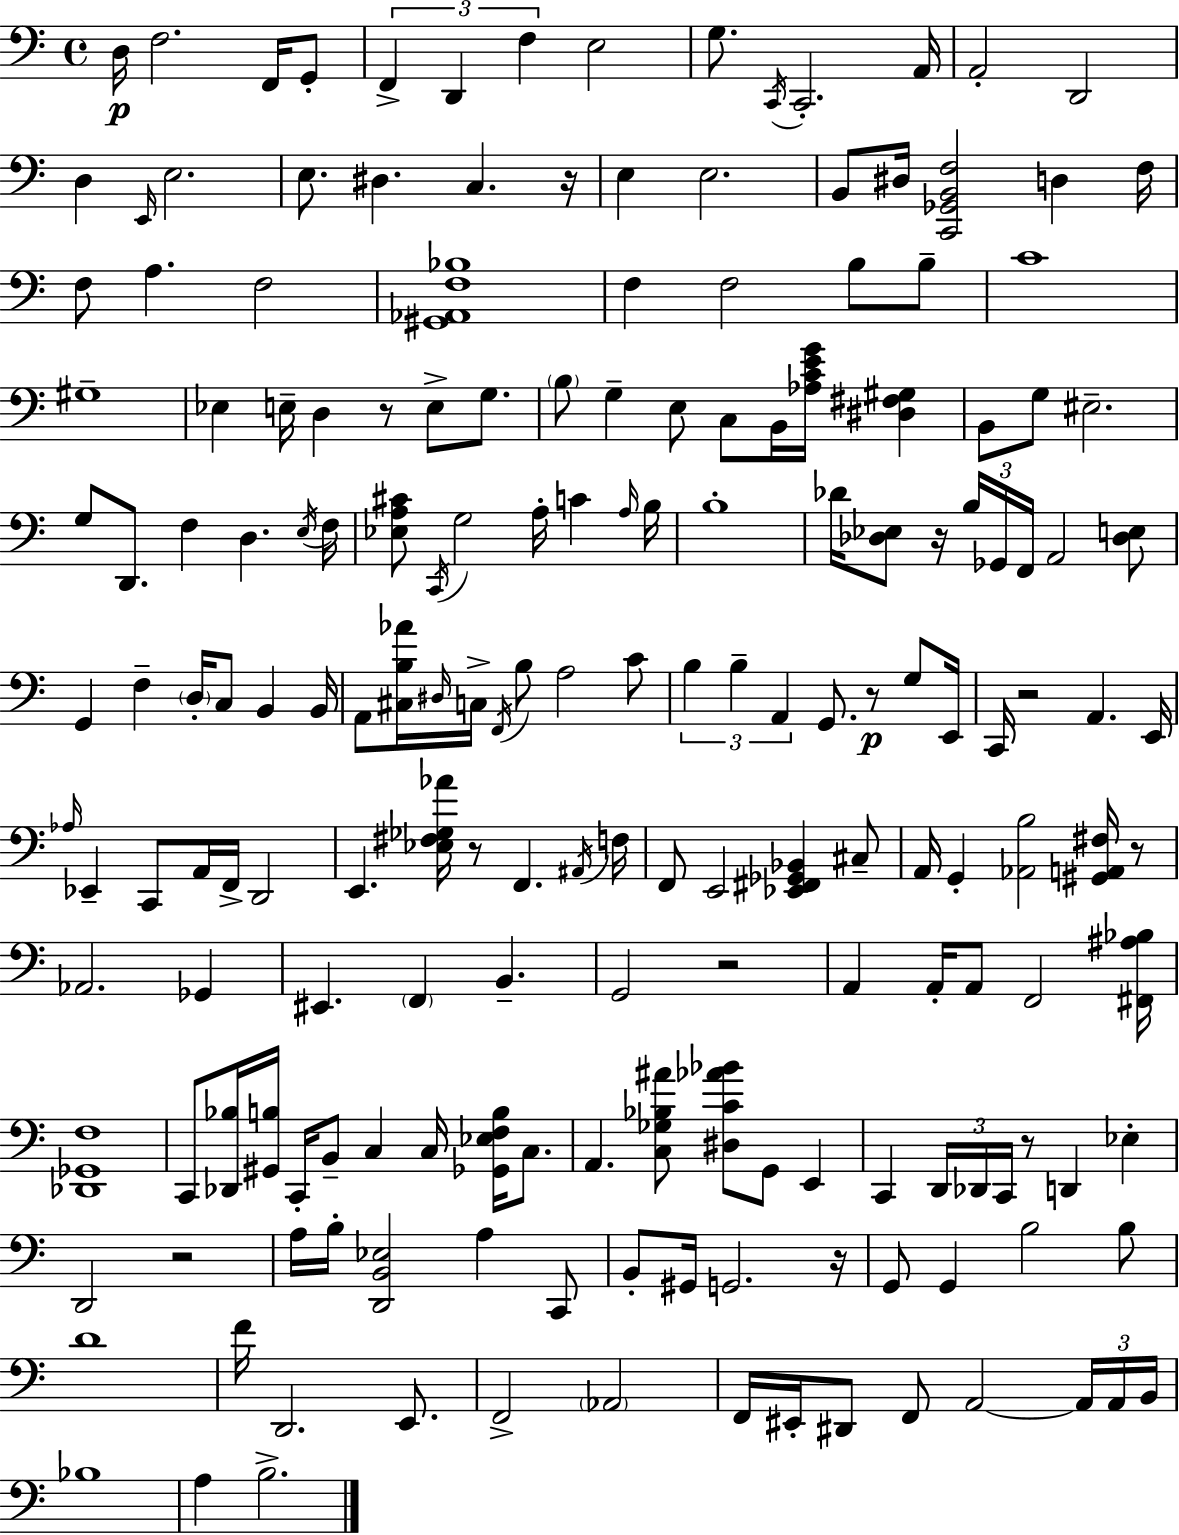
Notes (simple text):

D3/s F3/h. F2/s G2/e 3(F2/q D2/q F3/q) E3/h G3/e. {C2/s} C2/h. A2/s A2/h D2/h D3/q {E2/s} E3/h. E3/e. D#3/q. C3/q. R/s E3/q E3/h. B2/e D#3/s [C2,Gb2,B2,F3]/h D3/q F3/s F3/e A3/q. F3/h [G#2,Ab2,F3,Bb3]/w F3/q F3/h B3/e B3/e C4/w G#3/w Eb3/q E3/s D3/q R/e E3/e G3/e. B3/e G3/q E3/e C3/e B2/s [Ab3,C4,E4,G4]/s [D#3,F#3,G#3]/q B2/e G3/e E#3/h. G3/e D2/e. F3/q D3/q. {E3/s} F3/s [Eb3,A3,C#4]/e {C2/s} G3/h A3/s C4/q {A3/s} B3/s B3/w Db4/s [Db3,Eb3]/e R/s 3(B3/s Gb2/s F2/s) A2/h [Db3,E3]/e G2/q F3/q D3/s C3/e B2/q B2/s A2/e [C#3,B3,Ab4]/s {D#3/s} C3/s {F2/s} B3/e A3/h C4/e 3(B3/q B3/q A2/q) G2/e. R/e G3/e E2/s C2/s R/h A2/q. E2/s {Ab3/s} Eb2/q C2/e A2/s F2/s D2/h E2/q. [Eb3,F#3,Gb3,Ab4]/s R/e F2/q. {A#2/s} F3/s F2/e E2/h [Eb2,F#2,Gb2,Bb2]/q C#3/e A2/s G2/q [Ab2,B3]/h [G#2,A2,F#3]/s R/e Ab2/h. Gb2/q E#2/q. F2/q B2/q. G2/h R/h A2/q A2/s A2/e F2/h [F#2,A#3,Bb3]/s [Db2,Gb2,F3]/w C2/e [Db2,Bb3]/s [G#2,B3]/s C2/s B2/e C3/q C3/s [Gb2,Eb3,F3,B3]/s C3/e. A2/q. [C3,Gb3,Bb3,A#4]/e [D#3,C4,Ab4,Bb4]/e G2/e E2/q C2/q 3(D2/s Db2/s C2/s) R/e D2/q Eb3/q D2/h R/h A3/s B3/s [D2,B2,Eb3]/h A3/q C2/e B2/e G#2/s G2/h. R/s G2/e G2/q B3/h B3/e D4/w F4/s D2/h. E2/e. F2/h Ab2/h F2/s E#2/s D#2/e F2/e A2/h 3(A2/s A2/s B2/s) Bb3/w A3/q B3/h.